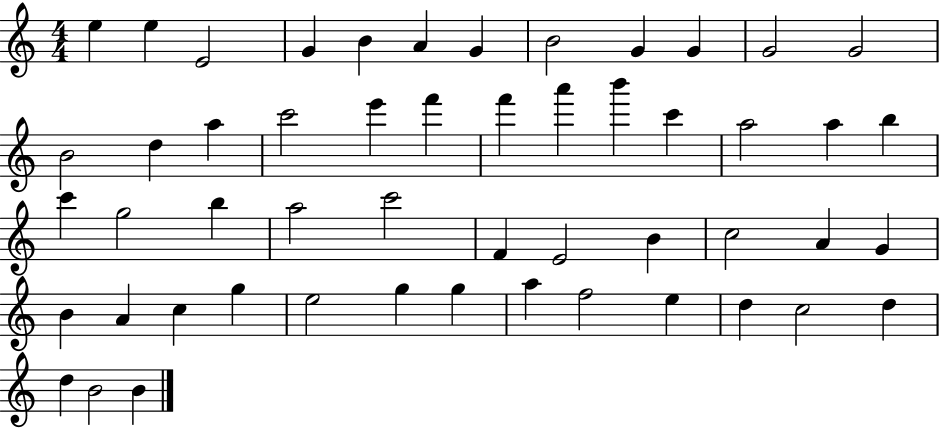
E5/q E5/q E4/h G4/q B4/q A4/q G4/q B4/h G4/q G4/q G4/h G4/h B4/h D5/q A5/q C6/h E6/q F6/q F6/q A6/q B6/q C6/q A5/h A5/q B5/q C6/q G5/h B5/q A5/h C6/h F4/q E4/h B4/q C5/h A4/q G4/q B4/q A4/q C5/q G5/q E5/h G5/q G5/q A5/q F5/h E5/q D5/q C5/h D5/q D5/q B4/h B4/q